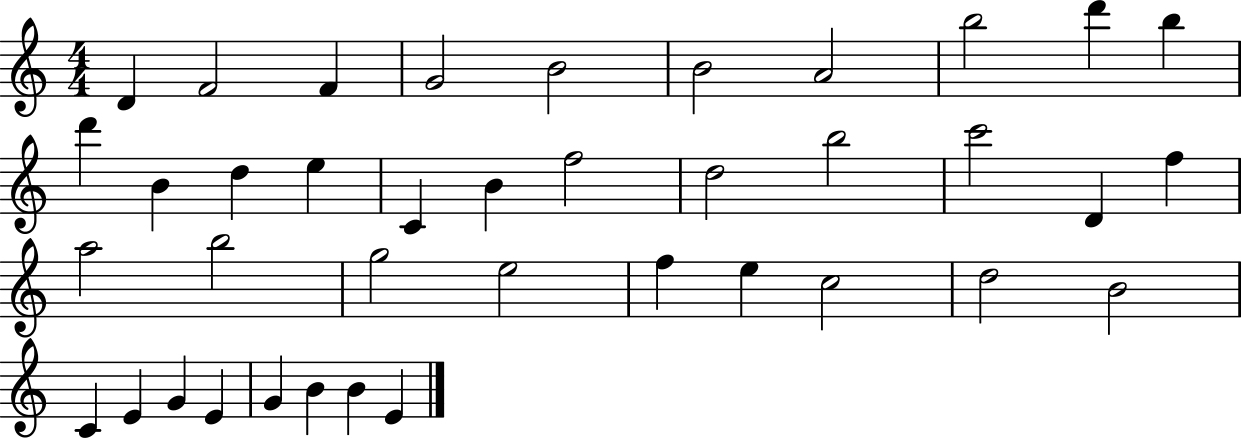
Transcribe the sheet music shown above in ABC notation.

X:1
T:
M:4/4
L:1/8
K:C
D2 F4 F2 | G4 B4 | B4 A4 | b4 d'2 b2 |
d'2 B2 d2 e2 | C2 B2 f4 | d4 b4 | c'4 D2 f2 |
a4 b4 | g4 e4 | f2 e2 c4 | d4 B4 |
C2 E2 G2 E2 | G2 B2 B2 E2 |]